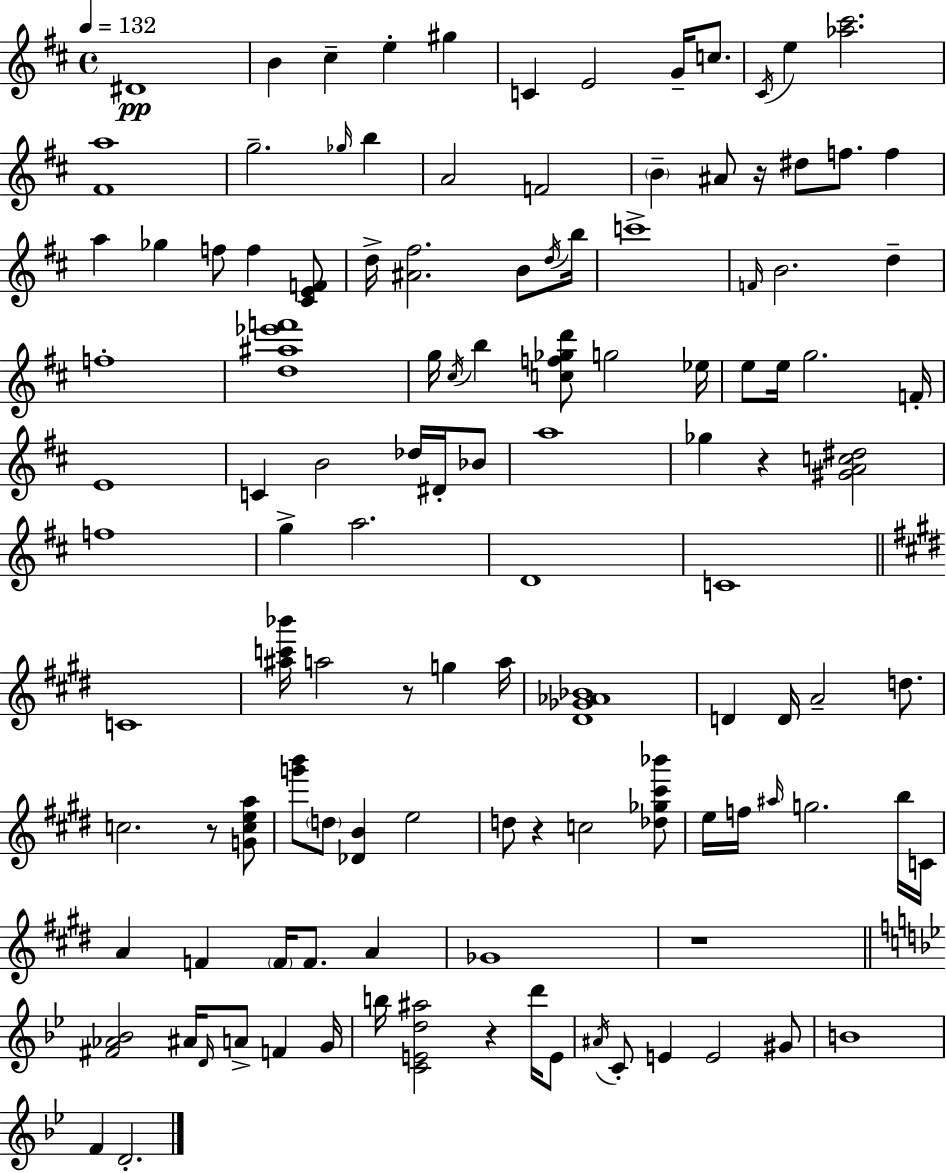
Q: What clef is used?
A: treble